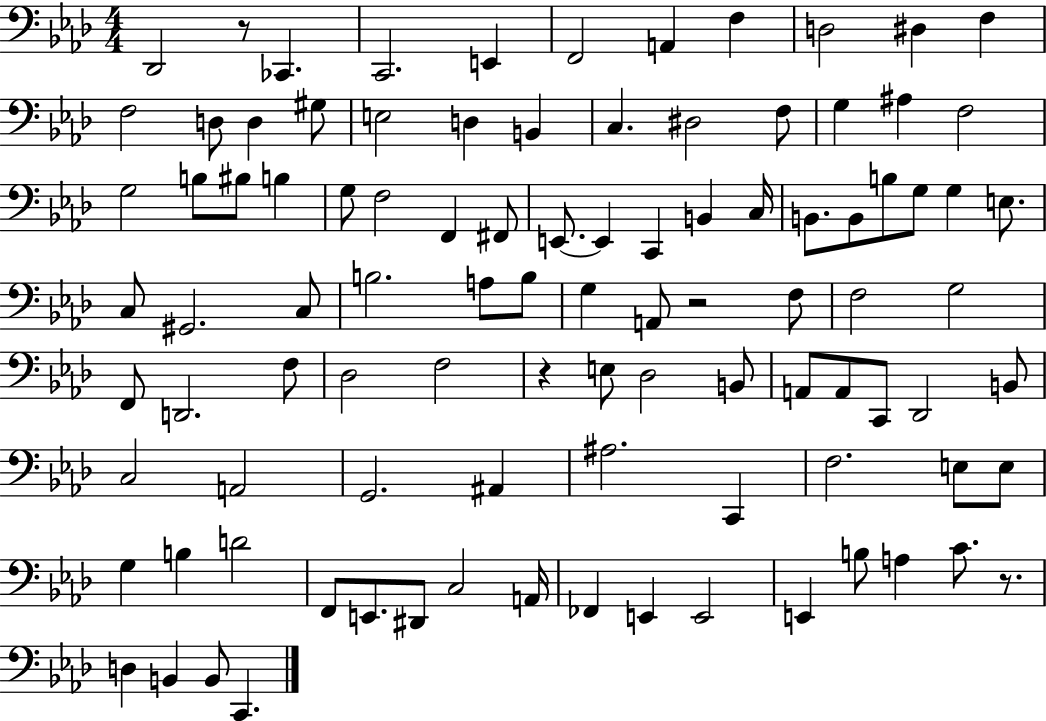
Db2/h R/e Cb2/q. C2/h. E2/q F2/h A2/q F3/q D3/h D#3/q F3/q F3/h D3/e D3/q G#3/e E3/h D3/q B2/q C3/q. D#3/h F3/e G3/q A#3/q F3/h G3/h B3/e B#3/e B3/q G3/e F3/h F2/q F#2/e E2/e. E2/q C2/q B2/q C3/s B2/e. B2/e B3/e G3/e G3/q E3/e. C3/e G#2/h. C3/e B3/h. A3/e B3/e G3/q A2/e R/h F3/e F3/h G3/h F2/e D2/h. F3/e Db3/h F3/h R/q E3/e Db3/h B2/e A2/e A2/e C2/e Db2/h B2/e C3/h A2/h G2/h. A#2/q A#3/h. C2/q F3/h. E3/e E3/e G3/q B3/q D4/h F2/e E2/e. D#2/e C3/h A2/s Fb2/q E2/q E2/h E2/q B3/e A3/q C4/e. R/e. D3/q B2/q B2/e C2/q.